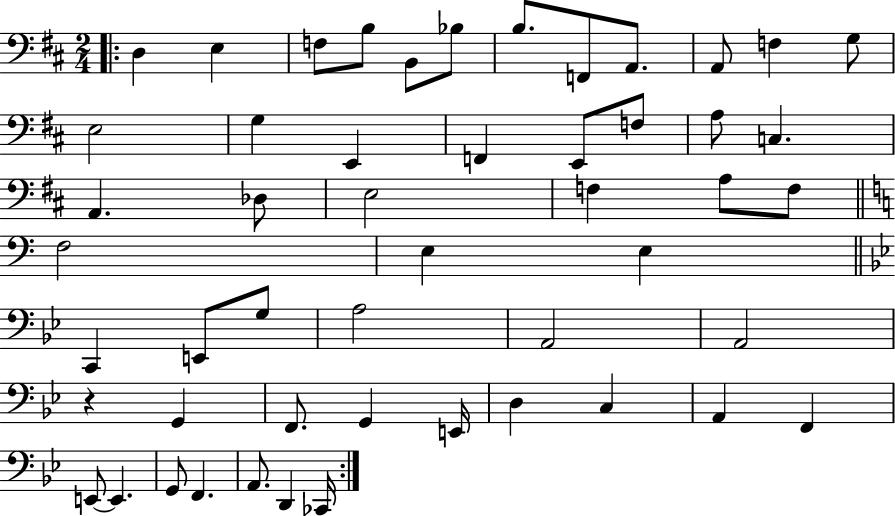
D3/q E3/q F3/e B3/e B2/e Bb3/e B3/e. F2/e A2/e. A2/e F3/q G3/e E3/h G3/q E2/q F2/q E2/e F3/e A3/e C3/q. A2/q. Db3/e E3/h F3/q A3/e F3/e F3/h E3/q E3/q C2/q E2/e G3/e A3/h A2/h A2/h R/q G2/q F2/e. G2/q E2/s D3/q C3/q A2/q F2/q E2/e E2/q. G2/e F2/q. A2/e. D2/q Cb2/s